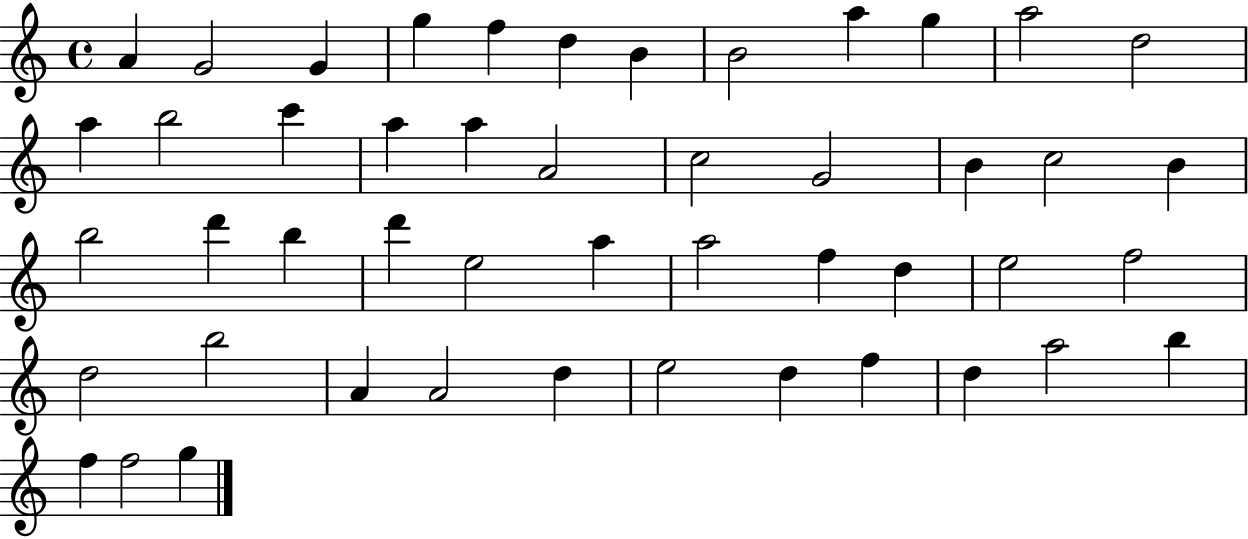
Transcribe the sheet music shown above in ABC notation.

X:1
T:
M:C
L:1/8
K:C
A2 G4 G2 | g2 f2 d2 B2 | B4 a2 g2 | a4 d4 |
a2 b4 c'2 | a2 a2 A4 | c4 G4 | B2 c4 B2 |
b4 d'2 b2 | d'2 e4 a2 | a4 f2 d2 | e4 f4 |
d4 b4 | A2 A4 d2 | e4 d2 f2 | d2 a4 b2 |
f2 f4 g2 |]